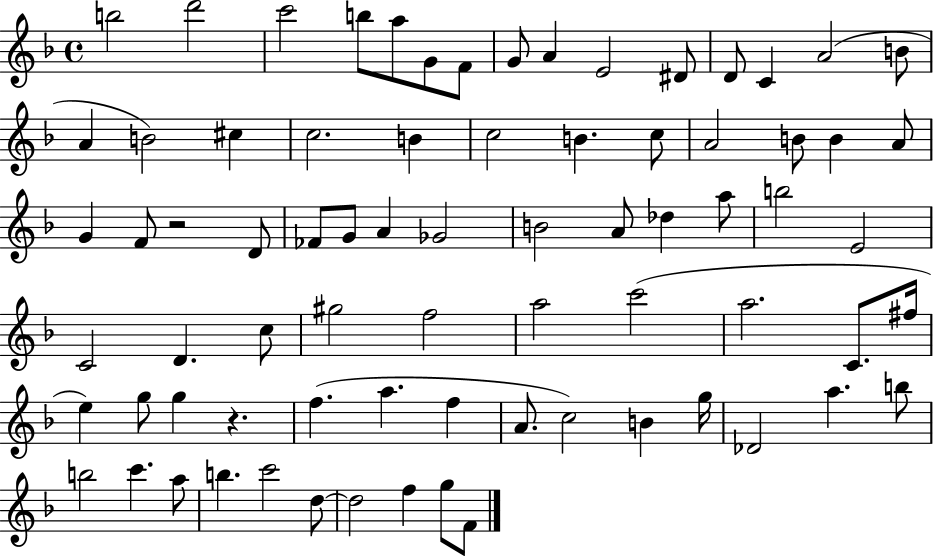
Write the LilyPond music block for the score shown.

{
  \clef treble
  \time 4/4
  \defaultTimeSignature
  \key f \major
  b''2 d'''2 | c'''2 b''8 a''8 g'8 f'8 | g'8 a'4 e'2 dis'8 | d'8 c'4 a'2( b'8 | \break a'4 b'2) cis''4 | c''2. b'4 | c''2 b'4. c''8 | a'2 b'8 b'4 a'8 | \break g'4 f'8 r2 d'8 | fes'8 g'8 a'4 ges'2 | b'2 a'8 des''4 a''8 | b''2 e'2 | \break c'2 d'4. c''8 | gis''2 f''2 | a''2 c'''2( | a''2. c'8. fis''16 | \break e''4) g''8 g''4 r4. | f''4.( a''4. f''4 | a'8. c''2) b'4 g''16 | des'2 a''4. b''8 | \break b''2 c'''4. a''8 | b''4. c'''2 d''8~ | d''2 f''4 g''8 f'8 | \bar "|."
}